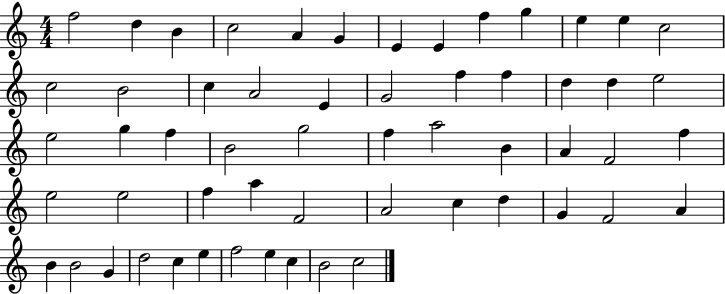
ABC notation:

X:1
T:
M:4/4
L:1/8
K:C
f4 d2 B2 | c4 A2 G2 | E2 E2 f2 g2 | e2 e2 c4 |
c4 B4 | c2 A4 E2 | G4 f2 f2 | d2 d2 e4 |
e4 g2 f2 | B4 g4 | f2 a4 B2 | A2 F4 f2 |
e4 e4 | f2 a2 F4 | A4 c2 d2 | G2 F4 A2 |
B2 B4 G2 | d4 c2 e2 | f4 e2 c2 | B4 c4 |]